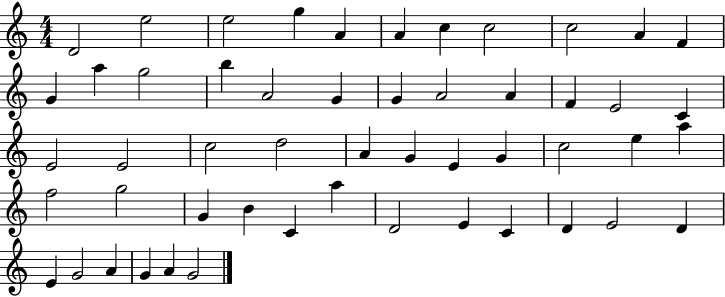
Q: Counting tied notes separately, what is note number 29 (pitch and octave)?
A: G4